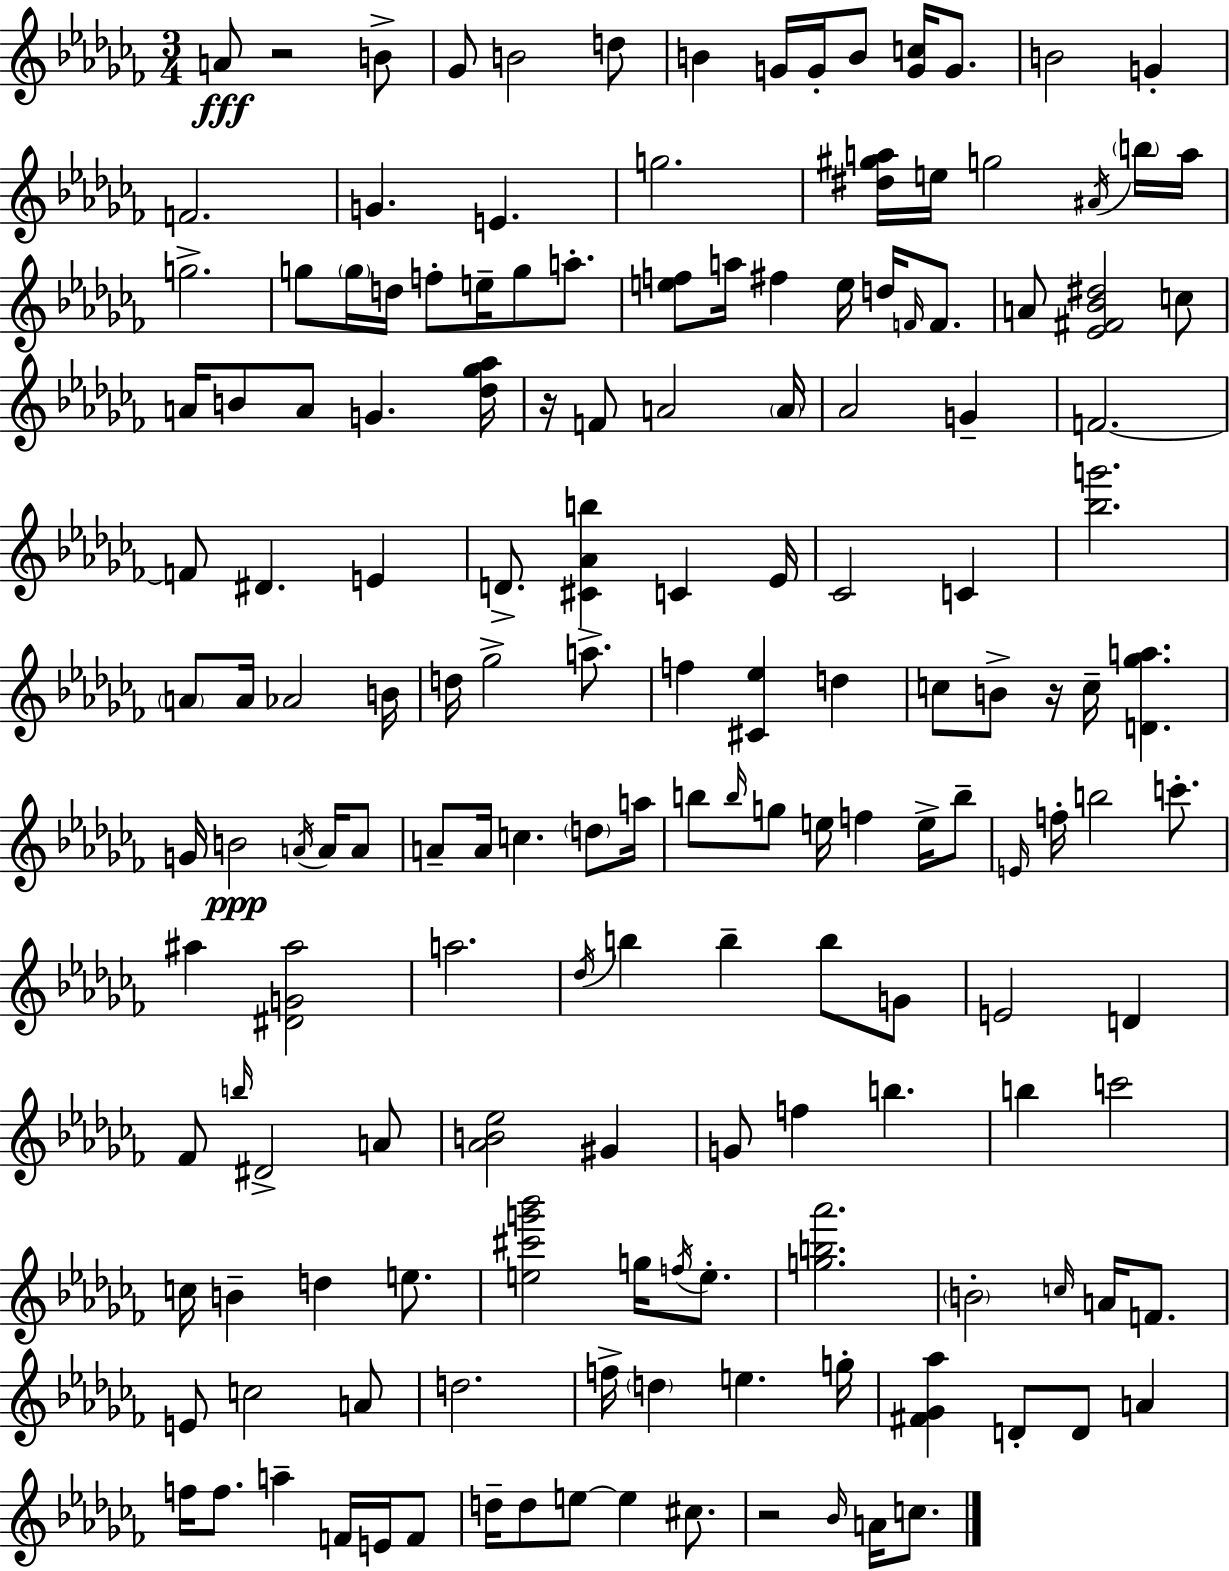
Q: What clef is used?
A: treble